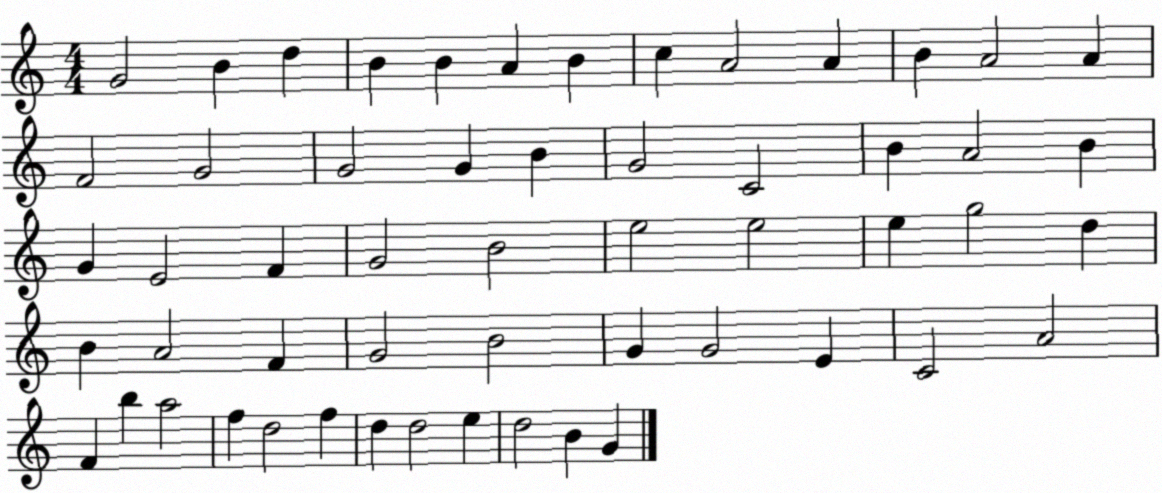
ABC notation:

X:1
T:
M:4/4
L:1/8
K:C
G4 B2 d2 | B2 B2 A2 B2 | c2 A4 A2 | B2 A4 A2 |
F4 G4 | G4 G2 B2 | G4 C4 | B2 A4 B2 |
G2 E4 F2 | G4 B4 | e4 e4 | e2 g4 d2 |
B2 A4 F2 | G4 B4 | G2 G4 E2 | C4 A4 |
F2 b2 a4 | f2 d4 f2 | d2 d4 e2 | d4 B2 G2 |]